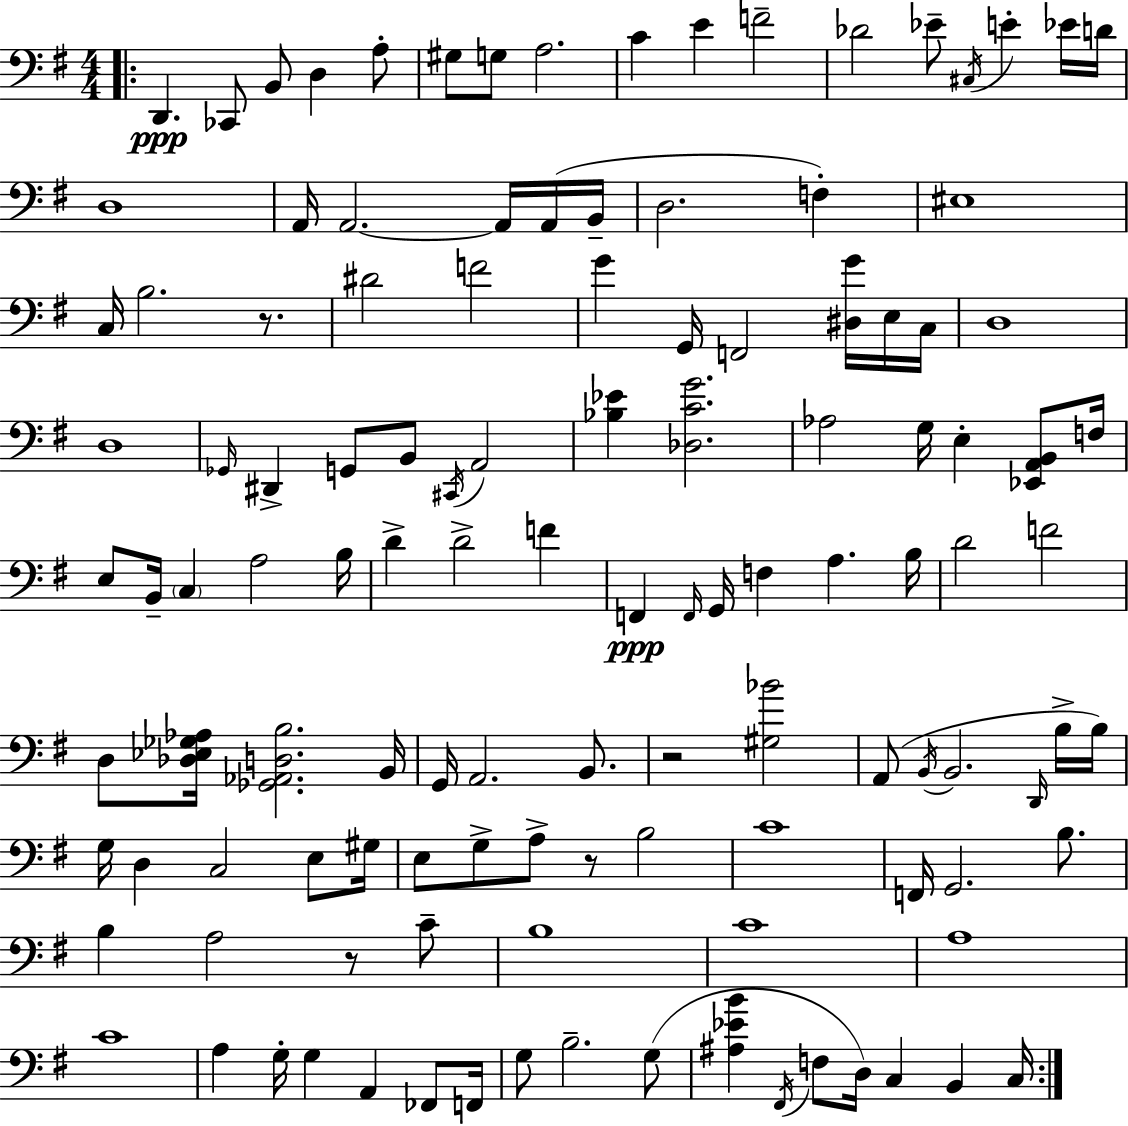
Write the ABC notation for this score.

X:1
T:
M:4/4
L:1/8
K:G clef=bass
|: !ppp!D,,3 _C,, B,, D,2 .A, | ^G, =G, A,6 | C2 E2 !tenuto!=F4 | _D4 !tenuto!_E {/^C,/2} .=E2 _E/2 =D/2 |
D,8 | A,,/2 A,,6- A,,/2 (A,,/2 !tenuto!B,,/2 | D,6 .=F,2) | ^E,8 |
C,/2 B,6 z3/2 | ^D4 =F4 | G2 G,,/2 =F,,4 [^D,G]/2 E,/2 C,/2 | D,8 |
D,8 | {_G,,/2} !accent!^D,,2 =G,, B,, {/^C,,/2} A,,4 | [_B,_E]2 [_D,CG]6 | _A,4 G,/2 .E,2 [_E,,=A,,B,,] =F,/2 |
E, !tenuto!B,,/2 C,2 A,4 B,/2 | !accent!D2 !accent!D4 =F2 | !ppp!=F,,2 {=F,,/2} G,,/2 =F,2 A,3 B,/2 | D4 =F4 |
D, [_D,_E,_G,_A,]/2 [_G,,_A,,=D,B,]6 B,,/2 | G,,/2 A,,6 B,,3/2 | z4 [^G,_B]4 | (A,, {/B,,/2} B,,6 {D,,/2} !accent!B,/2 B,/2) |
G,/2 D,2 C,4 E, ^G,/2 | E, !accent!G, !accent!A, z B,4 | C8 | =F,,/2 G,,6 B,3/2 |
B,2 A,4 z !tenuto!C | B,8 | C8 | A,8 |
C8 | A,2 .G,/2 G,2 A,,2 _F,, =F,,/2 | G, !tenuto!B,6 (G, | [^A,_EB]2 {/F,,/2} =F, D,/2) C,2 B,,2 C,/2 :|